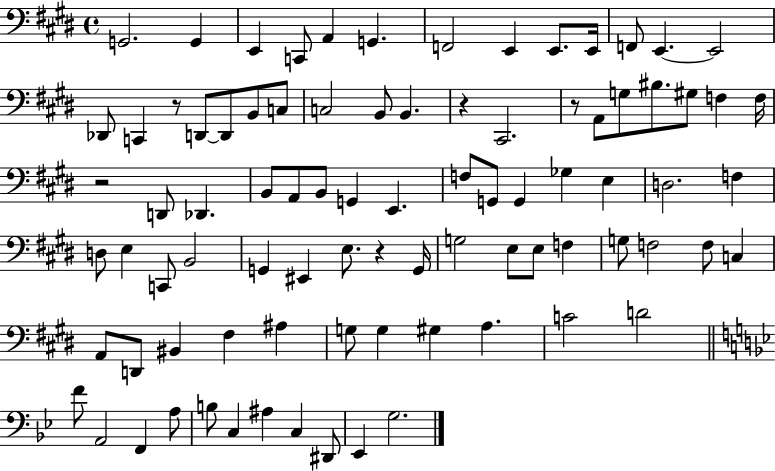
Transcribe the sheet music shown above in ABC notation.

X:1
T:
M:C
L:1/8
K:E clef=bass
=G,,6 =G,,2 | E,,2 =C,, A,,2 =G,,3 | =F,,4 E,,2 E,,3/2 E,,/2 | =F,, E,,3- E,,4 |
_D,, =C,,2 z =D,,- =D,, B,, =C, | =C,4 B,, B,,3 | z2 C,,6 | z A,, =G, ^B,3/2 ^G, =F,2 =F,/2 |
z4 =D,, _D,,3 | B,, A,, B,, =G,,2 E,,3 | =F, =G,, =G,,2 _G,2 E,2 | =D,6 =F,2 |
=D, E,2 =C,, B,,4 | =G,,2 ^E,,2 =E,3/2 z2 =G,,/2 | =G,4 E, E, =F,2 | =G, =F,4 =F, =C,2 |
A,, =D,, ^B,,2 F,2 ^A,2 | =G, =G,2 ^G,2 A,3 | =C4 =D4 ||
K:Gm clef=bass
F A,,4 F,,2 A, | =B, C,2 ^A,2 C,2 ^D,, | E,,2 G,6 |]